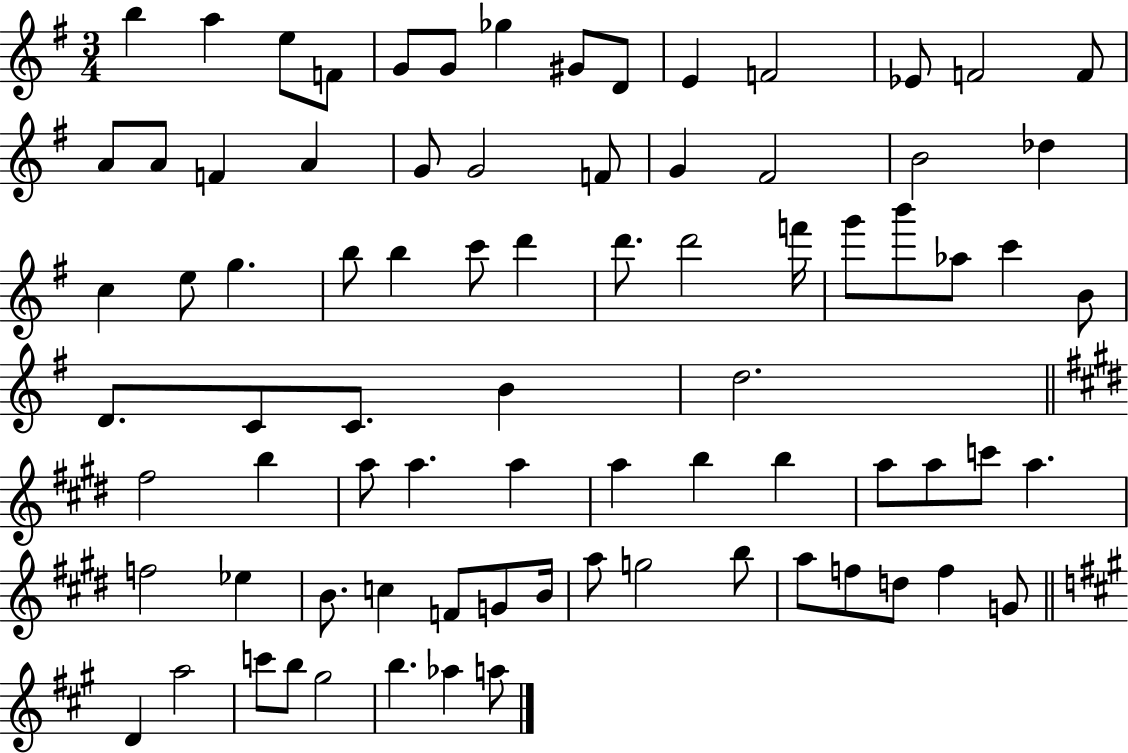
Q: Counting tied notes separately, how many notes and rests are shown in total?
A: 80